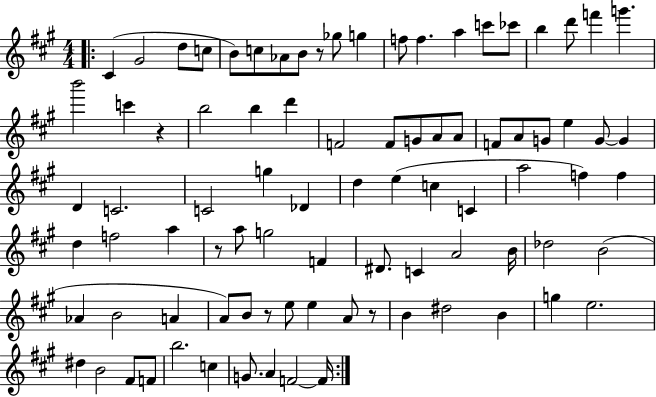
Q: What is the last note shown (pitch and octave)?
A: F4